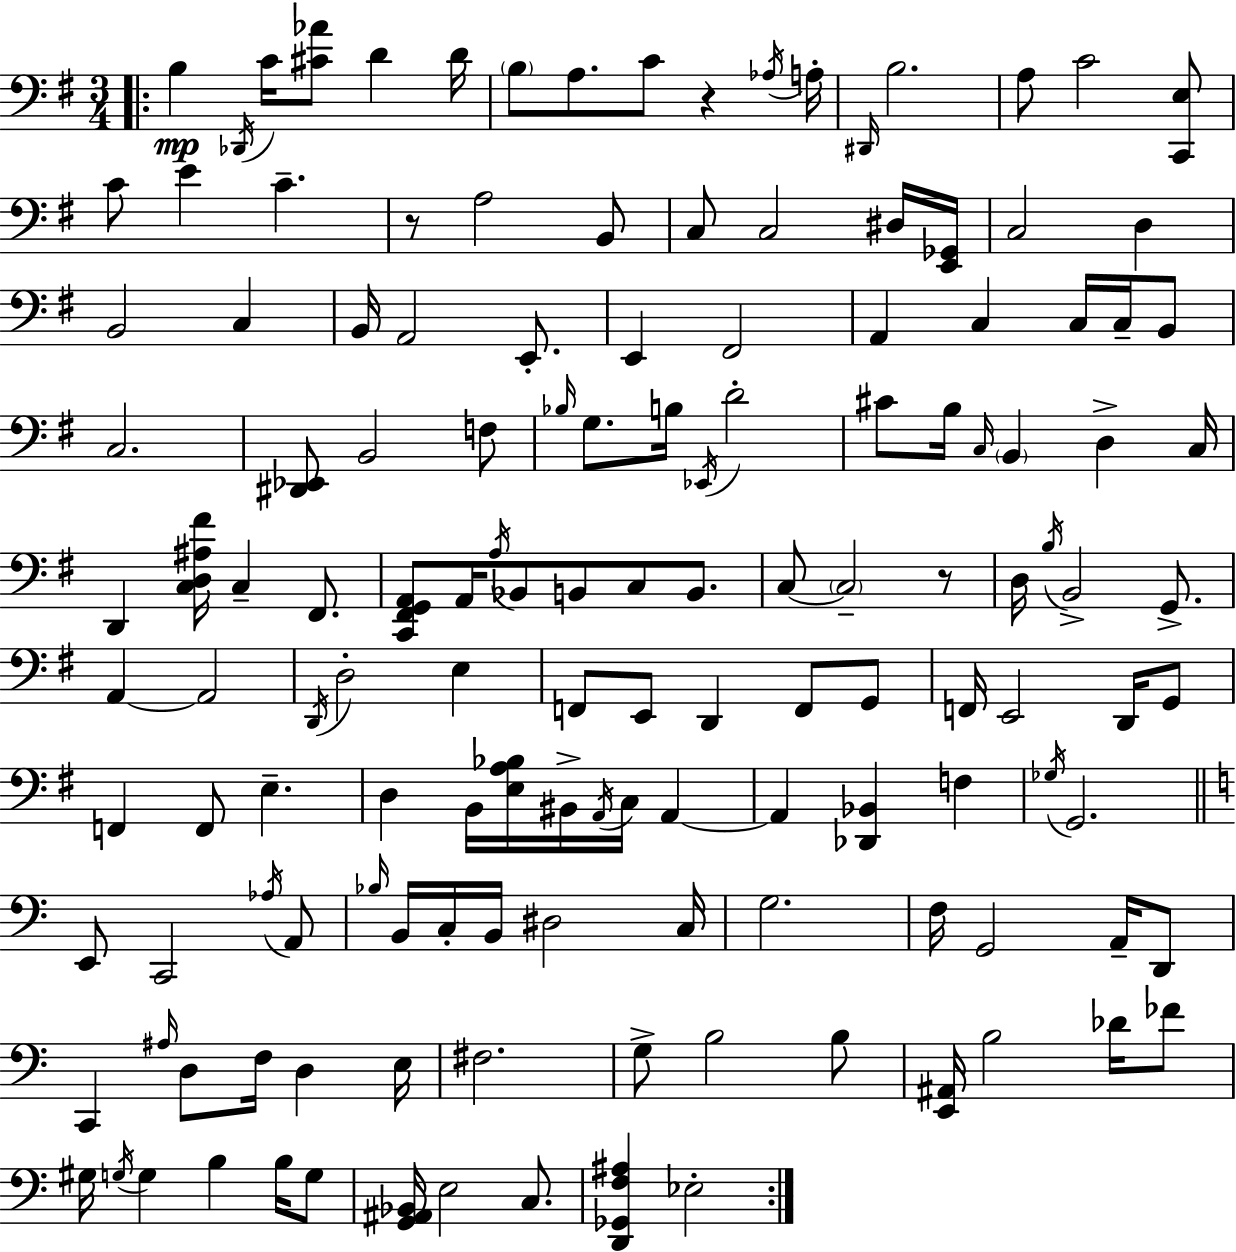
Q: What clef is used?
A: bass